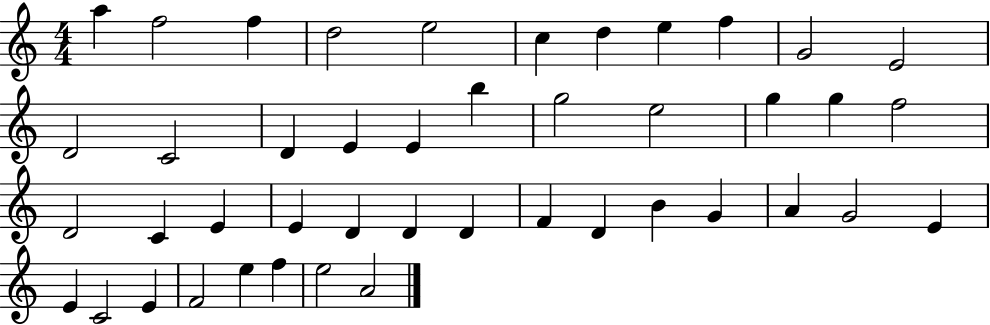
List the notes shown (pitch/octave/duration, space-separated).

A5/q F5/h F5/q D5/h E5/h C5/q D5/q E5/q F5/q G4/h E4/h D4/h C4/h D4/q E4/q E4/q B5/q G5/h E5/h G5/q G5/q F5/h D4/h C4/q E4/q E4/q D4/q D4/q D4/q F4/q D4/q B4/q G4/q A4/q G4/h E4/q E4/q C4/h E4/q F4/h E5/q F5/q E5/h A4/h